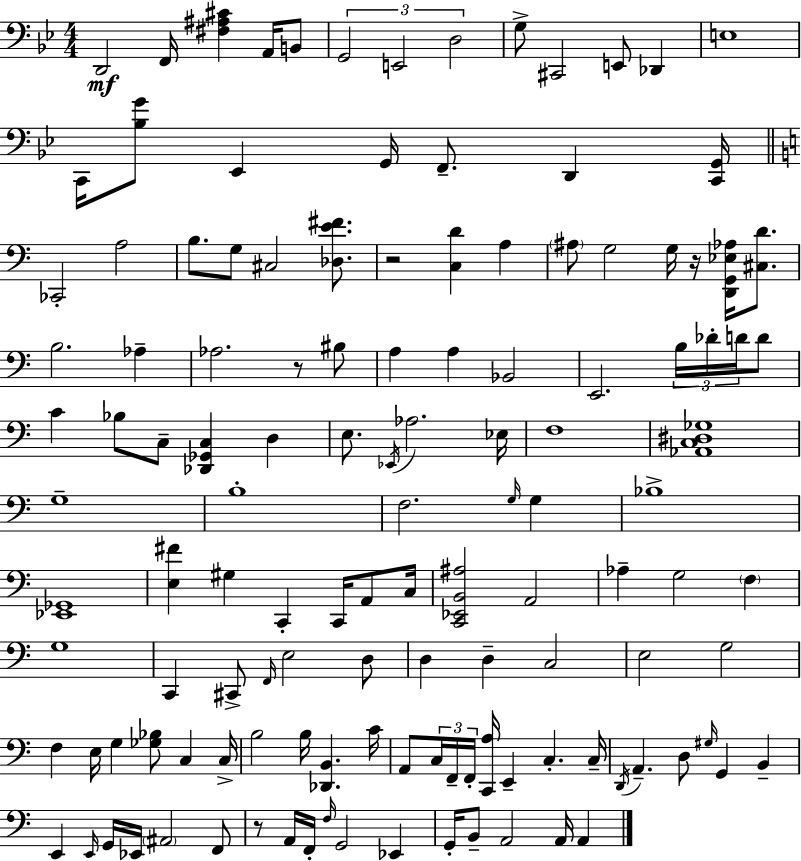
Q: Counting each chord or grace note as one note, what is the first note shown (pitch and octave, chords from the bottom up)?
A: D2